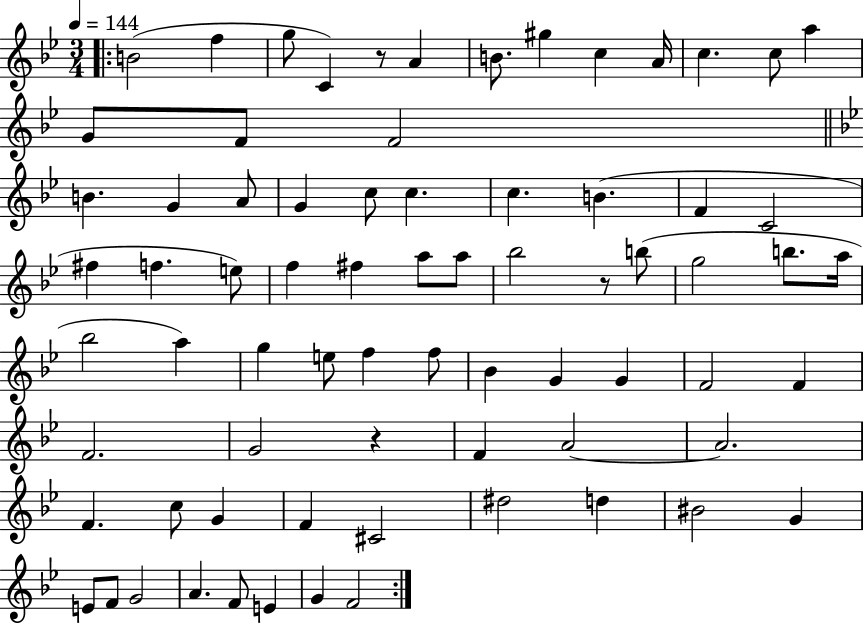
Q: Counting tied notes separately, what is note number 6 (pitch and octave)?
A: B4